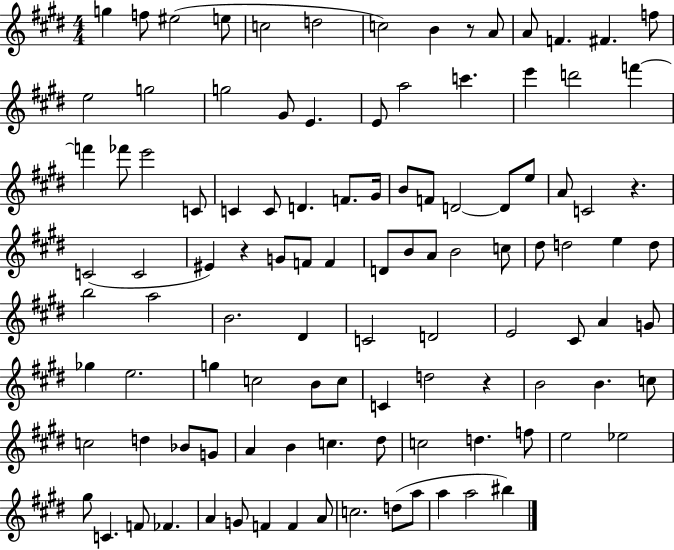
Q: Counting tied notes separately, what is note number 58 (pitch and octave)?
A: B4